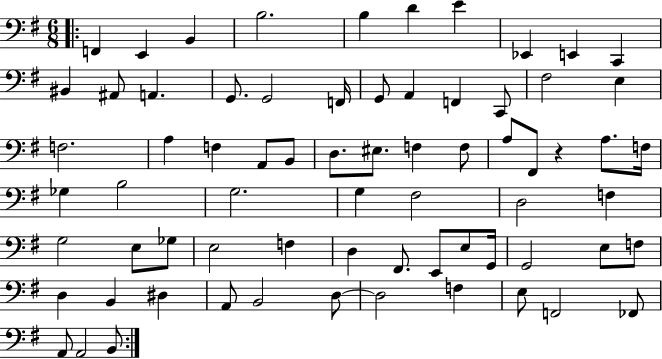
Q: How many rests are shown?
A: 1